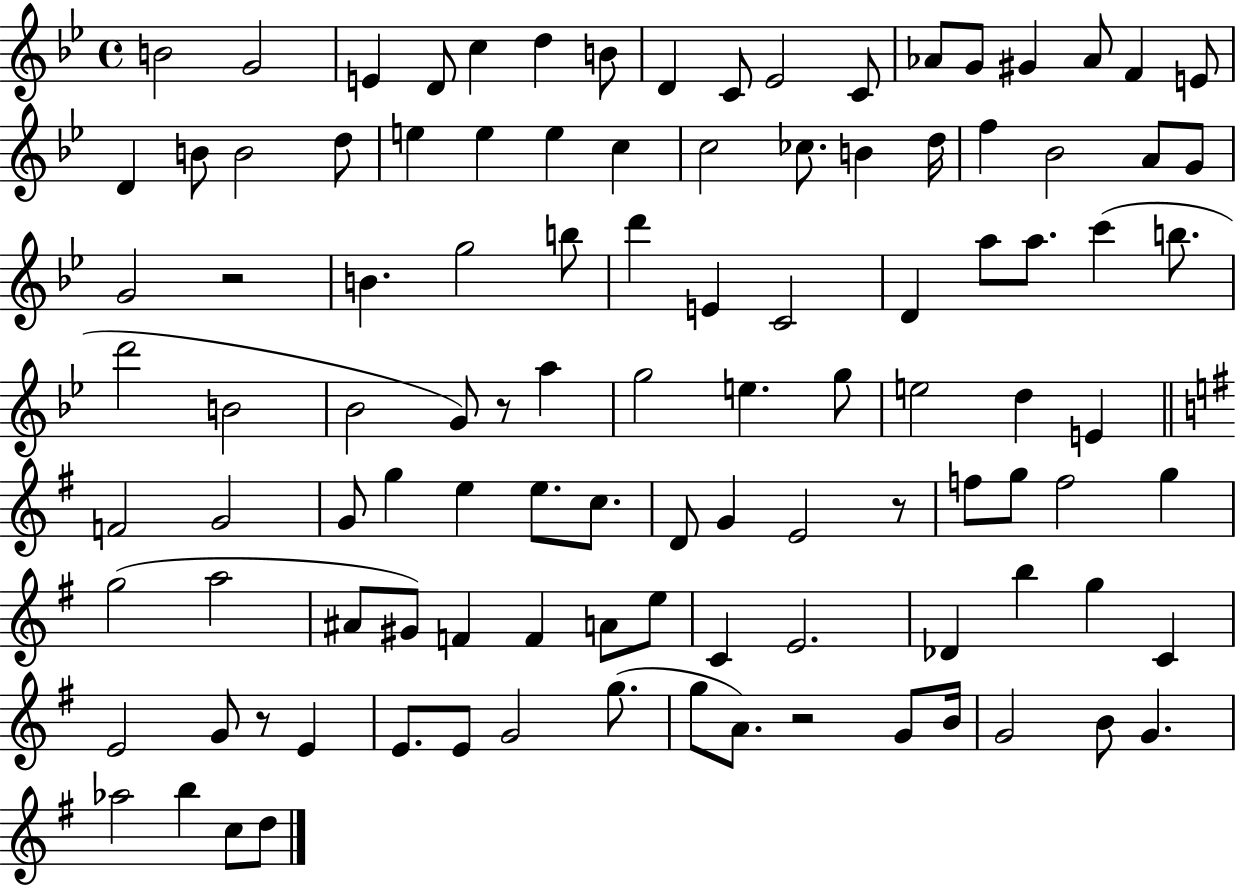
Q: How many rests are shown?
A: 5